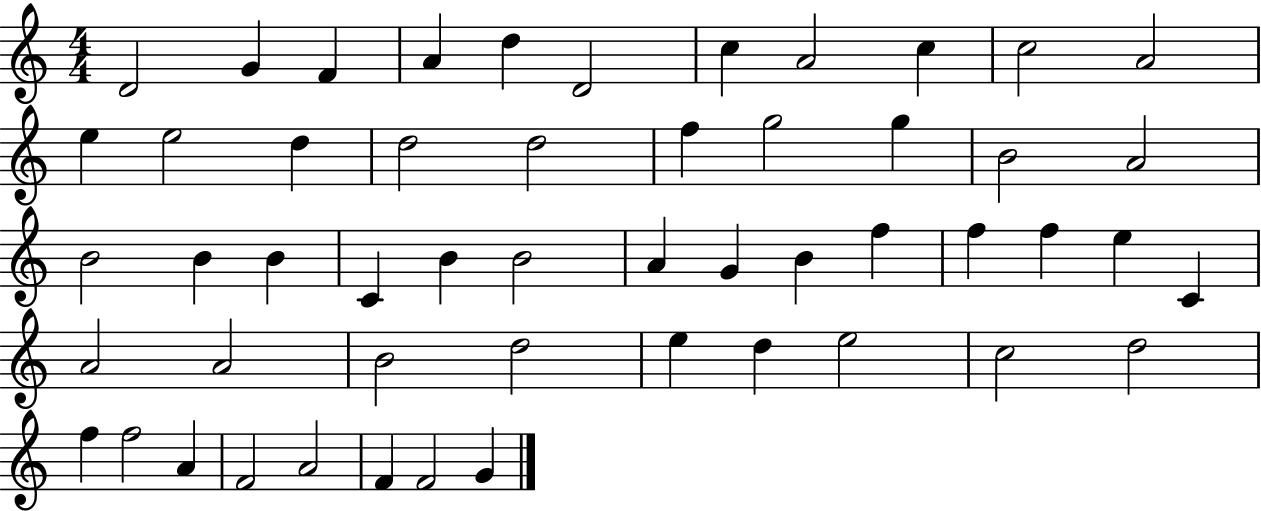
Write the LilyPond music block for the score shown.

{
  \clef treble
  \numericTimeSignature
  \time 4/4
  \key c \major
  d'2 g'4 f'4 | a'4 d''4 d'2 | c''4 a'2 c''4 | c''2 a'2 | \break e''4 e''2 d''4 | d''2 d''2 | f''4 g''2 g''4 | b'2 a'2 | \break b'2 b'4 b'4 | c'4 b'4 b'2 | a'4 g'4 b'4 f''4 | f''4 f''4 e''4 c'4 | \break a'2 a'2 | b'2 d''2 | e''4 d''4 e''2 | c''2 d''2 | \break f''4 f''2 a'4 | f'2 a'2 | f'4 f'2 g'4 | \bar "|."
}